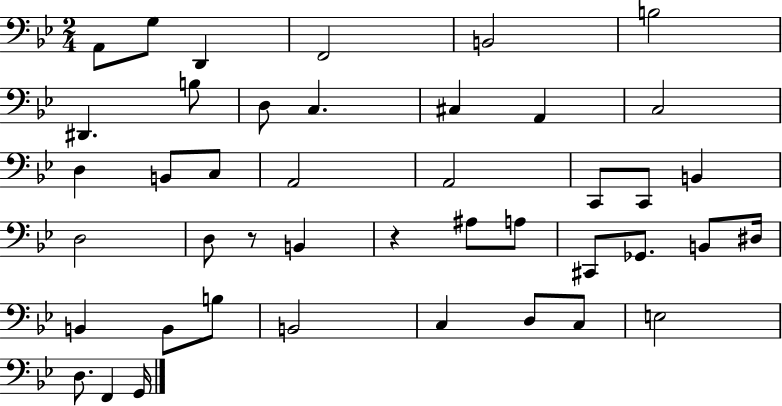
A2/e G3/e D2/q F2/h B2/h B3/h D#2/q. B3/e D3/e C3/q. C#3/q A2/q C3/h D3/q B2/e C3/e A2/h A2/h C2/e C2/e B2/q D3/h D3/e R/e B2/q R/q A#3/e A3/e C#2/e Gb2/e. B2/e D#3/s B2/q B2/e B3/e B2/h C3/q D3/e C3/e E3/h D3/e. F2/q G2/s